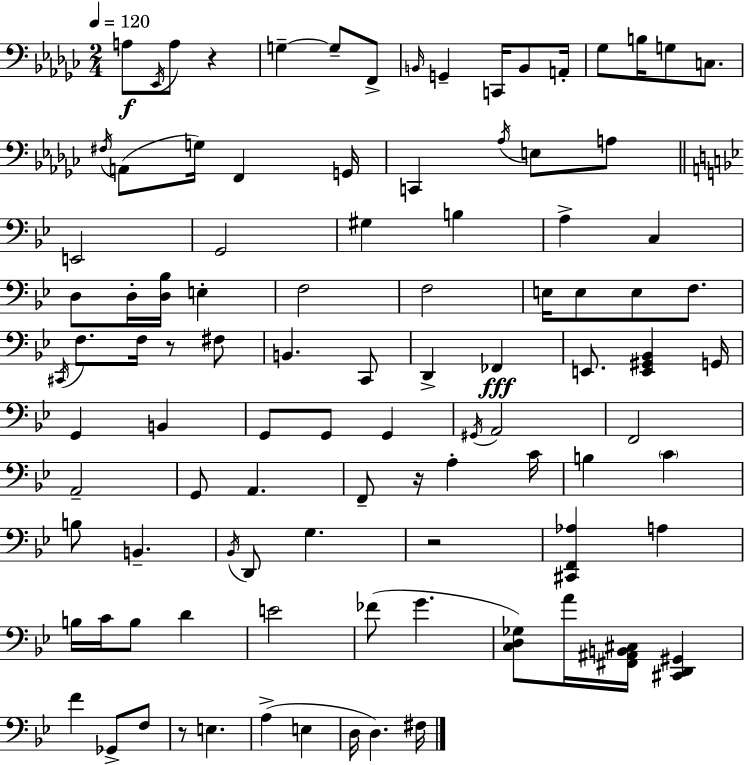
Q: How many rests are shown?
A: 5